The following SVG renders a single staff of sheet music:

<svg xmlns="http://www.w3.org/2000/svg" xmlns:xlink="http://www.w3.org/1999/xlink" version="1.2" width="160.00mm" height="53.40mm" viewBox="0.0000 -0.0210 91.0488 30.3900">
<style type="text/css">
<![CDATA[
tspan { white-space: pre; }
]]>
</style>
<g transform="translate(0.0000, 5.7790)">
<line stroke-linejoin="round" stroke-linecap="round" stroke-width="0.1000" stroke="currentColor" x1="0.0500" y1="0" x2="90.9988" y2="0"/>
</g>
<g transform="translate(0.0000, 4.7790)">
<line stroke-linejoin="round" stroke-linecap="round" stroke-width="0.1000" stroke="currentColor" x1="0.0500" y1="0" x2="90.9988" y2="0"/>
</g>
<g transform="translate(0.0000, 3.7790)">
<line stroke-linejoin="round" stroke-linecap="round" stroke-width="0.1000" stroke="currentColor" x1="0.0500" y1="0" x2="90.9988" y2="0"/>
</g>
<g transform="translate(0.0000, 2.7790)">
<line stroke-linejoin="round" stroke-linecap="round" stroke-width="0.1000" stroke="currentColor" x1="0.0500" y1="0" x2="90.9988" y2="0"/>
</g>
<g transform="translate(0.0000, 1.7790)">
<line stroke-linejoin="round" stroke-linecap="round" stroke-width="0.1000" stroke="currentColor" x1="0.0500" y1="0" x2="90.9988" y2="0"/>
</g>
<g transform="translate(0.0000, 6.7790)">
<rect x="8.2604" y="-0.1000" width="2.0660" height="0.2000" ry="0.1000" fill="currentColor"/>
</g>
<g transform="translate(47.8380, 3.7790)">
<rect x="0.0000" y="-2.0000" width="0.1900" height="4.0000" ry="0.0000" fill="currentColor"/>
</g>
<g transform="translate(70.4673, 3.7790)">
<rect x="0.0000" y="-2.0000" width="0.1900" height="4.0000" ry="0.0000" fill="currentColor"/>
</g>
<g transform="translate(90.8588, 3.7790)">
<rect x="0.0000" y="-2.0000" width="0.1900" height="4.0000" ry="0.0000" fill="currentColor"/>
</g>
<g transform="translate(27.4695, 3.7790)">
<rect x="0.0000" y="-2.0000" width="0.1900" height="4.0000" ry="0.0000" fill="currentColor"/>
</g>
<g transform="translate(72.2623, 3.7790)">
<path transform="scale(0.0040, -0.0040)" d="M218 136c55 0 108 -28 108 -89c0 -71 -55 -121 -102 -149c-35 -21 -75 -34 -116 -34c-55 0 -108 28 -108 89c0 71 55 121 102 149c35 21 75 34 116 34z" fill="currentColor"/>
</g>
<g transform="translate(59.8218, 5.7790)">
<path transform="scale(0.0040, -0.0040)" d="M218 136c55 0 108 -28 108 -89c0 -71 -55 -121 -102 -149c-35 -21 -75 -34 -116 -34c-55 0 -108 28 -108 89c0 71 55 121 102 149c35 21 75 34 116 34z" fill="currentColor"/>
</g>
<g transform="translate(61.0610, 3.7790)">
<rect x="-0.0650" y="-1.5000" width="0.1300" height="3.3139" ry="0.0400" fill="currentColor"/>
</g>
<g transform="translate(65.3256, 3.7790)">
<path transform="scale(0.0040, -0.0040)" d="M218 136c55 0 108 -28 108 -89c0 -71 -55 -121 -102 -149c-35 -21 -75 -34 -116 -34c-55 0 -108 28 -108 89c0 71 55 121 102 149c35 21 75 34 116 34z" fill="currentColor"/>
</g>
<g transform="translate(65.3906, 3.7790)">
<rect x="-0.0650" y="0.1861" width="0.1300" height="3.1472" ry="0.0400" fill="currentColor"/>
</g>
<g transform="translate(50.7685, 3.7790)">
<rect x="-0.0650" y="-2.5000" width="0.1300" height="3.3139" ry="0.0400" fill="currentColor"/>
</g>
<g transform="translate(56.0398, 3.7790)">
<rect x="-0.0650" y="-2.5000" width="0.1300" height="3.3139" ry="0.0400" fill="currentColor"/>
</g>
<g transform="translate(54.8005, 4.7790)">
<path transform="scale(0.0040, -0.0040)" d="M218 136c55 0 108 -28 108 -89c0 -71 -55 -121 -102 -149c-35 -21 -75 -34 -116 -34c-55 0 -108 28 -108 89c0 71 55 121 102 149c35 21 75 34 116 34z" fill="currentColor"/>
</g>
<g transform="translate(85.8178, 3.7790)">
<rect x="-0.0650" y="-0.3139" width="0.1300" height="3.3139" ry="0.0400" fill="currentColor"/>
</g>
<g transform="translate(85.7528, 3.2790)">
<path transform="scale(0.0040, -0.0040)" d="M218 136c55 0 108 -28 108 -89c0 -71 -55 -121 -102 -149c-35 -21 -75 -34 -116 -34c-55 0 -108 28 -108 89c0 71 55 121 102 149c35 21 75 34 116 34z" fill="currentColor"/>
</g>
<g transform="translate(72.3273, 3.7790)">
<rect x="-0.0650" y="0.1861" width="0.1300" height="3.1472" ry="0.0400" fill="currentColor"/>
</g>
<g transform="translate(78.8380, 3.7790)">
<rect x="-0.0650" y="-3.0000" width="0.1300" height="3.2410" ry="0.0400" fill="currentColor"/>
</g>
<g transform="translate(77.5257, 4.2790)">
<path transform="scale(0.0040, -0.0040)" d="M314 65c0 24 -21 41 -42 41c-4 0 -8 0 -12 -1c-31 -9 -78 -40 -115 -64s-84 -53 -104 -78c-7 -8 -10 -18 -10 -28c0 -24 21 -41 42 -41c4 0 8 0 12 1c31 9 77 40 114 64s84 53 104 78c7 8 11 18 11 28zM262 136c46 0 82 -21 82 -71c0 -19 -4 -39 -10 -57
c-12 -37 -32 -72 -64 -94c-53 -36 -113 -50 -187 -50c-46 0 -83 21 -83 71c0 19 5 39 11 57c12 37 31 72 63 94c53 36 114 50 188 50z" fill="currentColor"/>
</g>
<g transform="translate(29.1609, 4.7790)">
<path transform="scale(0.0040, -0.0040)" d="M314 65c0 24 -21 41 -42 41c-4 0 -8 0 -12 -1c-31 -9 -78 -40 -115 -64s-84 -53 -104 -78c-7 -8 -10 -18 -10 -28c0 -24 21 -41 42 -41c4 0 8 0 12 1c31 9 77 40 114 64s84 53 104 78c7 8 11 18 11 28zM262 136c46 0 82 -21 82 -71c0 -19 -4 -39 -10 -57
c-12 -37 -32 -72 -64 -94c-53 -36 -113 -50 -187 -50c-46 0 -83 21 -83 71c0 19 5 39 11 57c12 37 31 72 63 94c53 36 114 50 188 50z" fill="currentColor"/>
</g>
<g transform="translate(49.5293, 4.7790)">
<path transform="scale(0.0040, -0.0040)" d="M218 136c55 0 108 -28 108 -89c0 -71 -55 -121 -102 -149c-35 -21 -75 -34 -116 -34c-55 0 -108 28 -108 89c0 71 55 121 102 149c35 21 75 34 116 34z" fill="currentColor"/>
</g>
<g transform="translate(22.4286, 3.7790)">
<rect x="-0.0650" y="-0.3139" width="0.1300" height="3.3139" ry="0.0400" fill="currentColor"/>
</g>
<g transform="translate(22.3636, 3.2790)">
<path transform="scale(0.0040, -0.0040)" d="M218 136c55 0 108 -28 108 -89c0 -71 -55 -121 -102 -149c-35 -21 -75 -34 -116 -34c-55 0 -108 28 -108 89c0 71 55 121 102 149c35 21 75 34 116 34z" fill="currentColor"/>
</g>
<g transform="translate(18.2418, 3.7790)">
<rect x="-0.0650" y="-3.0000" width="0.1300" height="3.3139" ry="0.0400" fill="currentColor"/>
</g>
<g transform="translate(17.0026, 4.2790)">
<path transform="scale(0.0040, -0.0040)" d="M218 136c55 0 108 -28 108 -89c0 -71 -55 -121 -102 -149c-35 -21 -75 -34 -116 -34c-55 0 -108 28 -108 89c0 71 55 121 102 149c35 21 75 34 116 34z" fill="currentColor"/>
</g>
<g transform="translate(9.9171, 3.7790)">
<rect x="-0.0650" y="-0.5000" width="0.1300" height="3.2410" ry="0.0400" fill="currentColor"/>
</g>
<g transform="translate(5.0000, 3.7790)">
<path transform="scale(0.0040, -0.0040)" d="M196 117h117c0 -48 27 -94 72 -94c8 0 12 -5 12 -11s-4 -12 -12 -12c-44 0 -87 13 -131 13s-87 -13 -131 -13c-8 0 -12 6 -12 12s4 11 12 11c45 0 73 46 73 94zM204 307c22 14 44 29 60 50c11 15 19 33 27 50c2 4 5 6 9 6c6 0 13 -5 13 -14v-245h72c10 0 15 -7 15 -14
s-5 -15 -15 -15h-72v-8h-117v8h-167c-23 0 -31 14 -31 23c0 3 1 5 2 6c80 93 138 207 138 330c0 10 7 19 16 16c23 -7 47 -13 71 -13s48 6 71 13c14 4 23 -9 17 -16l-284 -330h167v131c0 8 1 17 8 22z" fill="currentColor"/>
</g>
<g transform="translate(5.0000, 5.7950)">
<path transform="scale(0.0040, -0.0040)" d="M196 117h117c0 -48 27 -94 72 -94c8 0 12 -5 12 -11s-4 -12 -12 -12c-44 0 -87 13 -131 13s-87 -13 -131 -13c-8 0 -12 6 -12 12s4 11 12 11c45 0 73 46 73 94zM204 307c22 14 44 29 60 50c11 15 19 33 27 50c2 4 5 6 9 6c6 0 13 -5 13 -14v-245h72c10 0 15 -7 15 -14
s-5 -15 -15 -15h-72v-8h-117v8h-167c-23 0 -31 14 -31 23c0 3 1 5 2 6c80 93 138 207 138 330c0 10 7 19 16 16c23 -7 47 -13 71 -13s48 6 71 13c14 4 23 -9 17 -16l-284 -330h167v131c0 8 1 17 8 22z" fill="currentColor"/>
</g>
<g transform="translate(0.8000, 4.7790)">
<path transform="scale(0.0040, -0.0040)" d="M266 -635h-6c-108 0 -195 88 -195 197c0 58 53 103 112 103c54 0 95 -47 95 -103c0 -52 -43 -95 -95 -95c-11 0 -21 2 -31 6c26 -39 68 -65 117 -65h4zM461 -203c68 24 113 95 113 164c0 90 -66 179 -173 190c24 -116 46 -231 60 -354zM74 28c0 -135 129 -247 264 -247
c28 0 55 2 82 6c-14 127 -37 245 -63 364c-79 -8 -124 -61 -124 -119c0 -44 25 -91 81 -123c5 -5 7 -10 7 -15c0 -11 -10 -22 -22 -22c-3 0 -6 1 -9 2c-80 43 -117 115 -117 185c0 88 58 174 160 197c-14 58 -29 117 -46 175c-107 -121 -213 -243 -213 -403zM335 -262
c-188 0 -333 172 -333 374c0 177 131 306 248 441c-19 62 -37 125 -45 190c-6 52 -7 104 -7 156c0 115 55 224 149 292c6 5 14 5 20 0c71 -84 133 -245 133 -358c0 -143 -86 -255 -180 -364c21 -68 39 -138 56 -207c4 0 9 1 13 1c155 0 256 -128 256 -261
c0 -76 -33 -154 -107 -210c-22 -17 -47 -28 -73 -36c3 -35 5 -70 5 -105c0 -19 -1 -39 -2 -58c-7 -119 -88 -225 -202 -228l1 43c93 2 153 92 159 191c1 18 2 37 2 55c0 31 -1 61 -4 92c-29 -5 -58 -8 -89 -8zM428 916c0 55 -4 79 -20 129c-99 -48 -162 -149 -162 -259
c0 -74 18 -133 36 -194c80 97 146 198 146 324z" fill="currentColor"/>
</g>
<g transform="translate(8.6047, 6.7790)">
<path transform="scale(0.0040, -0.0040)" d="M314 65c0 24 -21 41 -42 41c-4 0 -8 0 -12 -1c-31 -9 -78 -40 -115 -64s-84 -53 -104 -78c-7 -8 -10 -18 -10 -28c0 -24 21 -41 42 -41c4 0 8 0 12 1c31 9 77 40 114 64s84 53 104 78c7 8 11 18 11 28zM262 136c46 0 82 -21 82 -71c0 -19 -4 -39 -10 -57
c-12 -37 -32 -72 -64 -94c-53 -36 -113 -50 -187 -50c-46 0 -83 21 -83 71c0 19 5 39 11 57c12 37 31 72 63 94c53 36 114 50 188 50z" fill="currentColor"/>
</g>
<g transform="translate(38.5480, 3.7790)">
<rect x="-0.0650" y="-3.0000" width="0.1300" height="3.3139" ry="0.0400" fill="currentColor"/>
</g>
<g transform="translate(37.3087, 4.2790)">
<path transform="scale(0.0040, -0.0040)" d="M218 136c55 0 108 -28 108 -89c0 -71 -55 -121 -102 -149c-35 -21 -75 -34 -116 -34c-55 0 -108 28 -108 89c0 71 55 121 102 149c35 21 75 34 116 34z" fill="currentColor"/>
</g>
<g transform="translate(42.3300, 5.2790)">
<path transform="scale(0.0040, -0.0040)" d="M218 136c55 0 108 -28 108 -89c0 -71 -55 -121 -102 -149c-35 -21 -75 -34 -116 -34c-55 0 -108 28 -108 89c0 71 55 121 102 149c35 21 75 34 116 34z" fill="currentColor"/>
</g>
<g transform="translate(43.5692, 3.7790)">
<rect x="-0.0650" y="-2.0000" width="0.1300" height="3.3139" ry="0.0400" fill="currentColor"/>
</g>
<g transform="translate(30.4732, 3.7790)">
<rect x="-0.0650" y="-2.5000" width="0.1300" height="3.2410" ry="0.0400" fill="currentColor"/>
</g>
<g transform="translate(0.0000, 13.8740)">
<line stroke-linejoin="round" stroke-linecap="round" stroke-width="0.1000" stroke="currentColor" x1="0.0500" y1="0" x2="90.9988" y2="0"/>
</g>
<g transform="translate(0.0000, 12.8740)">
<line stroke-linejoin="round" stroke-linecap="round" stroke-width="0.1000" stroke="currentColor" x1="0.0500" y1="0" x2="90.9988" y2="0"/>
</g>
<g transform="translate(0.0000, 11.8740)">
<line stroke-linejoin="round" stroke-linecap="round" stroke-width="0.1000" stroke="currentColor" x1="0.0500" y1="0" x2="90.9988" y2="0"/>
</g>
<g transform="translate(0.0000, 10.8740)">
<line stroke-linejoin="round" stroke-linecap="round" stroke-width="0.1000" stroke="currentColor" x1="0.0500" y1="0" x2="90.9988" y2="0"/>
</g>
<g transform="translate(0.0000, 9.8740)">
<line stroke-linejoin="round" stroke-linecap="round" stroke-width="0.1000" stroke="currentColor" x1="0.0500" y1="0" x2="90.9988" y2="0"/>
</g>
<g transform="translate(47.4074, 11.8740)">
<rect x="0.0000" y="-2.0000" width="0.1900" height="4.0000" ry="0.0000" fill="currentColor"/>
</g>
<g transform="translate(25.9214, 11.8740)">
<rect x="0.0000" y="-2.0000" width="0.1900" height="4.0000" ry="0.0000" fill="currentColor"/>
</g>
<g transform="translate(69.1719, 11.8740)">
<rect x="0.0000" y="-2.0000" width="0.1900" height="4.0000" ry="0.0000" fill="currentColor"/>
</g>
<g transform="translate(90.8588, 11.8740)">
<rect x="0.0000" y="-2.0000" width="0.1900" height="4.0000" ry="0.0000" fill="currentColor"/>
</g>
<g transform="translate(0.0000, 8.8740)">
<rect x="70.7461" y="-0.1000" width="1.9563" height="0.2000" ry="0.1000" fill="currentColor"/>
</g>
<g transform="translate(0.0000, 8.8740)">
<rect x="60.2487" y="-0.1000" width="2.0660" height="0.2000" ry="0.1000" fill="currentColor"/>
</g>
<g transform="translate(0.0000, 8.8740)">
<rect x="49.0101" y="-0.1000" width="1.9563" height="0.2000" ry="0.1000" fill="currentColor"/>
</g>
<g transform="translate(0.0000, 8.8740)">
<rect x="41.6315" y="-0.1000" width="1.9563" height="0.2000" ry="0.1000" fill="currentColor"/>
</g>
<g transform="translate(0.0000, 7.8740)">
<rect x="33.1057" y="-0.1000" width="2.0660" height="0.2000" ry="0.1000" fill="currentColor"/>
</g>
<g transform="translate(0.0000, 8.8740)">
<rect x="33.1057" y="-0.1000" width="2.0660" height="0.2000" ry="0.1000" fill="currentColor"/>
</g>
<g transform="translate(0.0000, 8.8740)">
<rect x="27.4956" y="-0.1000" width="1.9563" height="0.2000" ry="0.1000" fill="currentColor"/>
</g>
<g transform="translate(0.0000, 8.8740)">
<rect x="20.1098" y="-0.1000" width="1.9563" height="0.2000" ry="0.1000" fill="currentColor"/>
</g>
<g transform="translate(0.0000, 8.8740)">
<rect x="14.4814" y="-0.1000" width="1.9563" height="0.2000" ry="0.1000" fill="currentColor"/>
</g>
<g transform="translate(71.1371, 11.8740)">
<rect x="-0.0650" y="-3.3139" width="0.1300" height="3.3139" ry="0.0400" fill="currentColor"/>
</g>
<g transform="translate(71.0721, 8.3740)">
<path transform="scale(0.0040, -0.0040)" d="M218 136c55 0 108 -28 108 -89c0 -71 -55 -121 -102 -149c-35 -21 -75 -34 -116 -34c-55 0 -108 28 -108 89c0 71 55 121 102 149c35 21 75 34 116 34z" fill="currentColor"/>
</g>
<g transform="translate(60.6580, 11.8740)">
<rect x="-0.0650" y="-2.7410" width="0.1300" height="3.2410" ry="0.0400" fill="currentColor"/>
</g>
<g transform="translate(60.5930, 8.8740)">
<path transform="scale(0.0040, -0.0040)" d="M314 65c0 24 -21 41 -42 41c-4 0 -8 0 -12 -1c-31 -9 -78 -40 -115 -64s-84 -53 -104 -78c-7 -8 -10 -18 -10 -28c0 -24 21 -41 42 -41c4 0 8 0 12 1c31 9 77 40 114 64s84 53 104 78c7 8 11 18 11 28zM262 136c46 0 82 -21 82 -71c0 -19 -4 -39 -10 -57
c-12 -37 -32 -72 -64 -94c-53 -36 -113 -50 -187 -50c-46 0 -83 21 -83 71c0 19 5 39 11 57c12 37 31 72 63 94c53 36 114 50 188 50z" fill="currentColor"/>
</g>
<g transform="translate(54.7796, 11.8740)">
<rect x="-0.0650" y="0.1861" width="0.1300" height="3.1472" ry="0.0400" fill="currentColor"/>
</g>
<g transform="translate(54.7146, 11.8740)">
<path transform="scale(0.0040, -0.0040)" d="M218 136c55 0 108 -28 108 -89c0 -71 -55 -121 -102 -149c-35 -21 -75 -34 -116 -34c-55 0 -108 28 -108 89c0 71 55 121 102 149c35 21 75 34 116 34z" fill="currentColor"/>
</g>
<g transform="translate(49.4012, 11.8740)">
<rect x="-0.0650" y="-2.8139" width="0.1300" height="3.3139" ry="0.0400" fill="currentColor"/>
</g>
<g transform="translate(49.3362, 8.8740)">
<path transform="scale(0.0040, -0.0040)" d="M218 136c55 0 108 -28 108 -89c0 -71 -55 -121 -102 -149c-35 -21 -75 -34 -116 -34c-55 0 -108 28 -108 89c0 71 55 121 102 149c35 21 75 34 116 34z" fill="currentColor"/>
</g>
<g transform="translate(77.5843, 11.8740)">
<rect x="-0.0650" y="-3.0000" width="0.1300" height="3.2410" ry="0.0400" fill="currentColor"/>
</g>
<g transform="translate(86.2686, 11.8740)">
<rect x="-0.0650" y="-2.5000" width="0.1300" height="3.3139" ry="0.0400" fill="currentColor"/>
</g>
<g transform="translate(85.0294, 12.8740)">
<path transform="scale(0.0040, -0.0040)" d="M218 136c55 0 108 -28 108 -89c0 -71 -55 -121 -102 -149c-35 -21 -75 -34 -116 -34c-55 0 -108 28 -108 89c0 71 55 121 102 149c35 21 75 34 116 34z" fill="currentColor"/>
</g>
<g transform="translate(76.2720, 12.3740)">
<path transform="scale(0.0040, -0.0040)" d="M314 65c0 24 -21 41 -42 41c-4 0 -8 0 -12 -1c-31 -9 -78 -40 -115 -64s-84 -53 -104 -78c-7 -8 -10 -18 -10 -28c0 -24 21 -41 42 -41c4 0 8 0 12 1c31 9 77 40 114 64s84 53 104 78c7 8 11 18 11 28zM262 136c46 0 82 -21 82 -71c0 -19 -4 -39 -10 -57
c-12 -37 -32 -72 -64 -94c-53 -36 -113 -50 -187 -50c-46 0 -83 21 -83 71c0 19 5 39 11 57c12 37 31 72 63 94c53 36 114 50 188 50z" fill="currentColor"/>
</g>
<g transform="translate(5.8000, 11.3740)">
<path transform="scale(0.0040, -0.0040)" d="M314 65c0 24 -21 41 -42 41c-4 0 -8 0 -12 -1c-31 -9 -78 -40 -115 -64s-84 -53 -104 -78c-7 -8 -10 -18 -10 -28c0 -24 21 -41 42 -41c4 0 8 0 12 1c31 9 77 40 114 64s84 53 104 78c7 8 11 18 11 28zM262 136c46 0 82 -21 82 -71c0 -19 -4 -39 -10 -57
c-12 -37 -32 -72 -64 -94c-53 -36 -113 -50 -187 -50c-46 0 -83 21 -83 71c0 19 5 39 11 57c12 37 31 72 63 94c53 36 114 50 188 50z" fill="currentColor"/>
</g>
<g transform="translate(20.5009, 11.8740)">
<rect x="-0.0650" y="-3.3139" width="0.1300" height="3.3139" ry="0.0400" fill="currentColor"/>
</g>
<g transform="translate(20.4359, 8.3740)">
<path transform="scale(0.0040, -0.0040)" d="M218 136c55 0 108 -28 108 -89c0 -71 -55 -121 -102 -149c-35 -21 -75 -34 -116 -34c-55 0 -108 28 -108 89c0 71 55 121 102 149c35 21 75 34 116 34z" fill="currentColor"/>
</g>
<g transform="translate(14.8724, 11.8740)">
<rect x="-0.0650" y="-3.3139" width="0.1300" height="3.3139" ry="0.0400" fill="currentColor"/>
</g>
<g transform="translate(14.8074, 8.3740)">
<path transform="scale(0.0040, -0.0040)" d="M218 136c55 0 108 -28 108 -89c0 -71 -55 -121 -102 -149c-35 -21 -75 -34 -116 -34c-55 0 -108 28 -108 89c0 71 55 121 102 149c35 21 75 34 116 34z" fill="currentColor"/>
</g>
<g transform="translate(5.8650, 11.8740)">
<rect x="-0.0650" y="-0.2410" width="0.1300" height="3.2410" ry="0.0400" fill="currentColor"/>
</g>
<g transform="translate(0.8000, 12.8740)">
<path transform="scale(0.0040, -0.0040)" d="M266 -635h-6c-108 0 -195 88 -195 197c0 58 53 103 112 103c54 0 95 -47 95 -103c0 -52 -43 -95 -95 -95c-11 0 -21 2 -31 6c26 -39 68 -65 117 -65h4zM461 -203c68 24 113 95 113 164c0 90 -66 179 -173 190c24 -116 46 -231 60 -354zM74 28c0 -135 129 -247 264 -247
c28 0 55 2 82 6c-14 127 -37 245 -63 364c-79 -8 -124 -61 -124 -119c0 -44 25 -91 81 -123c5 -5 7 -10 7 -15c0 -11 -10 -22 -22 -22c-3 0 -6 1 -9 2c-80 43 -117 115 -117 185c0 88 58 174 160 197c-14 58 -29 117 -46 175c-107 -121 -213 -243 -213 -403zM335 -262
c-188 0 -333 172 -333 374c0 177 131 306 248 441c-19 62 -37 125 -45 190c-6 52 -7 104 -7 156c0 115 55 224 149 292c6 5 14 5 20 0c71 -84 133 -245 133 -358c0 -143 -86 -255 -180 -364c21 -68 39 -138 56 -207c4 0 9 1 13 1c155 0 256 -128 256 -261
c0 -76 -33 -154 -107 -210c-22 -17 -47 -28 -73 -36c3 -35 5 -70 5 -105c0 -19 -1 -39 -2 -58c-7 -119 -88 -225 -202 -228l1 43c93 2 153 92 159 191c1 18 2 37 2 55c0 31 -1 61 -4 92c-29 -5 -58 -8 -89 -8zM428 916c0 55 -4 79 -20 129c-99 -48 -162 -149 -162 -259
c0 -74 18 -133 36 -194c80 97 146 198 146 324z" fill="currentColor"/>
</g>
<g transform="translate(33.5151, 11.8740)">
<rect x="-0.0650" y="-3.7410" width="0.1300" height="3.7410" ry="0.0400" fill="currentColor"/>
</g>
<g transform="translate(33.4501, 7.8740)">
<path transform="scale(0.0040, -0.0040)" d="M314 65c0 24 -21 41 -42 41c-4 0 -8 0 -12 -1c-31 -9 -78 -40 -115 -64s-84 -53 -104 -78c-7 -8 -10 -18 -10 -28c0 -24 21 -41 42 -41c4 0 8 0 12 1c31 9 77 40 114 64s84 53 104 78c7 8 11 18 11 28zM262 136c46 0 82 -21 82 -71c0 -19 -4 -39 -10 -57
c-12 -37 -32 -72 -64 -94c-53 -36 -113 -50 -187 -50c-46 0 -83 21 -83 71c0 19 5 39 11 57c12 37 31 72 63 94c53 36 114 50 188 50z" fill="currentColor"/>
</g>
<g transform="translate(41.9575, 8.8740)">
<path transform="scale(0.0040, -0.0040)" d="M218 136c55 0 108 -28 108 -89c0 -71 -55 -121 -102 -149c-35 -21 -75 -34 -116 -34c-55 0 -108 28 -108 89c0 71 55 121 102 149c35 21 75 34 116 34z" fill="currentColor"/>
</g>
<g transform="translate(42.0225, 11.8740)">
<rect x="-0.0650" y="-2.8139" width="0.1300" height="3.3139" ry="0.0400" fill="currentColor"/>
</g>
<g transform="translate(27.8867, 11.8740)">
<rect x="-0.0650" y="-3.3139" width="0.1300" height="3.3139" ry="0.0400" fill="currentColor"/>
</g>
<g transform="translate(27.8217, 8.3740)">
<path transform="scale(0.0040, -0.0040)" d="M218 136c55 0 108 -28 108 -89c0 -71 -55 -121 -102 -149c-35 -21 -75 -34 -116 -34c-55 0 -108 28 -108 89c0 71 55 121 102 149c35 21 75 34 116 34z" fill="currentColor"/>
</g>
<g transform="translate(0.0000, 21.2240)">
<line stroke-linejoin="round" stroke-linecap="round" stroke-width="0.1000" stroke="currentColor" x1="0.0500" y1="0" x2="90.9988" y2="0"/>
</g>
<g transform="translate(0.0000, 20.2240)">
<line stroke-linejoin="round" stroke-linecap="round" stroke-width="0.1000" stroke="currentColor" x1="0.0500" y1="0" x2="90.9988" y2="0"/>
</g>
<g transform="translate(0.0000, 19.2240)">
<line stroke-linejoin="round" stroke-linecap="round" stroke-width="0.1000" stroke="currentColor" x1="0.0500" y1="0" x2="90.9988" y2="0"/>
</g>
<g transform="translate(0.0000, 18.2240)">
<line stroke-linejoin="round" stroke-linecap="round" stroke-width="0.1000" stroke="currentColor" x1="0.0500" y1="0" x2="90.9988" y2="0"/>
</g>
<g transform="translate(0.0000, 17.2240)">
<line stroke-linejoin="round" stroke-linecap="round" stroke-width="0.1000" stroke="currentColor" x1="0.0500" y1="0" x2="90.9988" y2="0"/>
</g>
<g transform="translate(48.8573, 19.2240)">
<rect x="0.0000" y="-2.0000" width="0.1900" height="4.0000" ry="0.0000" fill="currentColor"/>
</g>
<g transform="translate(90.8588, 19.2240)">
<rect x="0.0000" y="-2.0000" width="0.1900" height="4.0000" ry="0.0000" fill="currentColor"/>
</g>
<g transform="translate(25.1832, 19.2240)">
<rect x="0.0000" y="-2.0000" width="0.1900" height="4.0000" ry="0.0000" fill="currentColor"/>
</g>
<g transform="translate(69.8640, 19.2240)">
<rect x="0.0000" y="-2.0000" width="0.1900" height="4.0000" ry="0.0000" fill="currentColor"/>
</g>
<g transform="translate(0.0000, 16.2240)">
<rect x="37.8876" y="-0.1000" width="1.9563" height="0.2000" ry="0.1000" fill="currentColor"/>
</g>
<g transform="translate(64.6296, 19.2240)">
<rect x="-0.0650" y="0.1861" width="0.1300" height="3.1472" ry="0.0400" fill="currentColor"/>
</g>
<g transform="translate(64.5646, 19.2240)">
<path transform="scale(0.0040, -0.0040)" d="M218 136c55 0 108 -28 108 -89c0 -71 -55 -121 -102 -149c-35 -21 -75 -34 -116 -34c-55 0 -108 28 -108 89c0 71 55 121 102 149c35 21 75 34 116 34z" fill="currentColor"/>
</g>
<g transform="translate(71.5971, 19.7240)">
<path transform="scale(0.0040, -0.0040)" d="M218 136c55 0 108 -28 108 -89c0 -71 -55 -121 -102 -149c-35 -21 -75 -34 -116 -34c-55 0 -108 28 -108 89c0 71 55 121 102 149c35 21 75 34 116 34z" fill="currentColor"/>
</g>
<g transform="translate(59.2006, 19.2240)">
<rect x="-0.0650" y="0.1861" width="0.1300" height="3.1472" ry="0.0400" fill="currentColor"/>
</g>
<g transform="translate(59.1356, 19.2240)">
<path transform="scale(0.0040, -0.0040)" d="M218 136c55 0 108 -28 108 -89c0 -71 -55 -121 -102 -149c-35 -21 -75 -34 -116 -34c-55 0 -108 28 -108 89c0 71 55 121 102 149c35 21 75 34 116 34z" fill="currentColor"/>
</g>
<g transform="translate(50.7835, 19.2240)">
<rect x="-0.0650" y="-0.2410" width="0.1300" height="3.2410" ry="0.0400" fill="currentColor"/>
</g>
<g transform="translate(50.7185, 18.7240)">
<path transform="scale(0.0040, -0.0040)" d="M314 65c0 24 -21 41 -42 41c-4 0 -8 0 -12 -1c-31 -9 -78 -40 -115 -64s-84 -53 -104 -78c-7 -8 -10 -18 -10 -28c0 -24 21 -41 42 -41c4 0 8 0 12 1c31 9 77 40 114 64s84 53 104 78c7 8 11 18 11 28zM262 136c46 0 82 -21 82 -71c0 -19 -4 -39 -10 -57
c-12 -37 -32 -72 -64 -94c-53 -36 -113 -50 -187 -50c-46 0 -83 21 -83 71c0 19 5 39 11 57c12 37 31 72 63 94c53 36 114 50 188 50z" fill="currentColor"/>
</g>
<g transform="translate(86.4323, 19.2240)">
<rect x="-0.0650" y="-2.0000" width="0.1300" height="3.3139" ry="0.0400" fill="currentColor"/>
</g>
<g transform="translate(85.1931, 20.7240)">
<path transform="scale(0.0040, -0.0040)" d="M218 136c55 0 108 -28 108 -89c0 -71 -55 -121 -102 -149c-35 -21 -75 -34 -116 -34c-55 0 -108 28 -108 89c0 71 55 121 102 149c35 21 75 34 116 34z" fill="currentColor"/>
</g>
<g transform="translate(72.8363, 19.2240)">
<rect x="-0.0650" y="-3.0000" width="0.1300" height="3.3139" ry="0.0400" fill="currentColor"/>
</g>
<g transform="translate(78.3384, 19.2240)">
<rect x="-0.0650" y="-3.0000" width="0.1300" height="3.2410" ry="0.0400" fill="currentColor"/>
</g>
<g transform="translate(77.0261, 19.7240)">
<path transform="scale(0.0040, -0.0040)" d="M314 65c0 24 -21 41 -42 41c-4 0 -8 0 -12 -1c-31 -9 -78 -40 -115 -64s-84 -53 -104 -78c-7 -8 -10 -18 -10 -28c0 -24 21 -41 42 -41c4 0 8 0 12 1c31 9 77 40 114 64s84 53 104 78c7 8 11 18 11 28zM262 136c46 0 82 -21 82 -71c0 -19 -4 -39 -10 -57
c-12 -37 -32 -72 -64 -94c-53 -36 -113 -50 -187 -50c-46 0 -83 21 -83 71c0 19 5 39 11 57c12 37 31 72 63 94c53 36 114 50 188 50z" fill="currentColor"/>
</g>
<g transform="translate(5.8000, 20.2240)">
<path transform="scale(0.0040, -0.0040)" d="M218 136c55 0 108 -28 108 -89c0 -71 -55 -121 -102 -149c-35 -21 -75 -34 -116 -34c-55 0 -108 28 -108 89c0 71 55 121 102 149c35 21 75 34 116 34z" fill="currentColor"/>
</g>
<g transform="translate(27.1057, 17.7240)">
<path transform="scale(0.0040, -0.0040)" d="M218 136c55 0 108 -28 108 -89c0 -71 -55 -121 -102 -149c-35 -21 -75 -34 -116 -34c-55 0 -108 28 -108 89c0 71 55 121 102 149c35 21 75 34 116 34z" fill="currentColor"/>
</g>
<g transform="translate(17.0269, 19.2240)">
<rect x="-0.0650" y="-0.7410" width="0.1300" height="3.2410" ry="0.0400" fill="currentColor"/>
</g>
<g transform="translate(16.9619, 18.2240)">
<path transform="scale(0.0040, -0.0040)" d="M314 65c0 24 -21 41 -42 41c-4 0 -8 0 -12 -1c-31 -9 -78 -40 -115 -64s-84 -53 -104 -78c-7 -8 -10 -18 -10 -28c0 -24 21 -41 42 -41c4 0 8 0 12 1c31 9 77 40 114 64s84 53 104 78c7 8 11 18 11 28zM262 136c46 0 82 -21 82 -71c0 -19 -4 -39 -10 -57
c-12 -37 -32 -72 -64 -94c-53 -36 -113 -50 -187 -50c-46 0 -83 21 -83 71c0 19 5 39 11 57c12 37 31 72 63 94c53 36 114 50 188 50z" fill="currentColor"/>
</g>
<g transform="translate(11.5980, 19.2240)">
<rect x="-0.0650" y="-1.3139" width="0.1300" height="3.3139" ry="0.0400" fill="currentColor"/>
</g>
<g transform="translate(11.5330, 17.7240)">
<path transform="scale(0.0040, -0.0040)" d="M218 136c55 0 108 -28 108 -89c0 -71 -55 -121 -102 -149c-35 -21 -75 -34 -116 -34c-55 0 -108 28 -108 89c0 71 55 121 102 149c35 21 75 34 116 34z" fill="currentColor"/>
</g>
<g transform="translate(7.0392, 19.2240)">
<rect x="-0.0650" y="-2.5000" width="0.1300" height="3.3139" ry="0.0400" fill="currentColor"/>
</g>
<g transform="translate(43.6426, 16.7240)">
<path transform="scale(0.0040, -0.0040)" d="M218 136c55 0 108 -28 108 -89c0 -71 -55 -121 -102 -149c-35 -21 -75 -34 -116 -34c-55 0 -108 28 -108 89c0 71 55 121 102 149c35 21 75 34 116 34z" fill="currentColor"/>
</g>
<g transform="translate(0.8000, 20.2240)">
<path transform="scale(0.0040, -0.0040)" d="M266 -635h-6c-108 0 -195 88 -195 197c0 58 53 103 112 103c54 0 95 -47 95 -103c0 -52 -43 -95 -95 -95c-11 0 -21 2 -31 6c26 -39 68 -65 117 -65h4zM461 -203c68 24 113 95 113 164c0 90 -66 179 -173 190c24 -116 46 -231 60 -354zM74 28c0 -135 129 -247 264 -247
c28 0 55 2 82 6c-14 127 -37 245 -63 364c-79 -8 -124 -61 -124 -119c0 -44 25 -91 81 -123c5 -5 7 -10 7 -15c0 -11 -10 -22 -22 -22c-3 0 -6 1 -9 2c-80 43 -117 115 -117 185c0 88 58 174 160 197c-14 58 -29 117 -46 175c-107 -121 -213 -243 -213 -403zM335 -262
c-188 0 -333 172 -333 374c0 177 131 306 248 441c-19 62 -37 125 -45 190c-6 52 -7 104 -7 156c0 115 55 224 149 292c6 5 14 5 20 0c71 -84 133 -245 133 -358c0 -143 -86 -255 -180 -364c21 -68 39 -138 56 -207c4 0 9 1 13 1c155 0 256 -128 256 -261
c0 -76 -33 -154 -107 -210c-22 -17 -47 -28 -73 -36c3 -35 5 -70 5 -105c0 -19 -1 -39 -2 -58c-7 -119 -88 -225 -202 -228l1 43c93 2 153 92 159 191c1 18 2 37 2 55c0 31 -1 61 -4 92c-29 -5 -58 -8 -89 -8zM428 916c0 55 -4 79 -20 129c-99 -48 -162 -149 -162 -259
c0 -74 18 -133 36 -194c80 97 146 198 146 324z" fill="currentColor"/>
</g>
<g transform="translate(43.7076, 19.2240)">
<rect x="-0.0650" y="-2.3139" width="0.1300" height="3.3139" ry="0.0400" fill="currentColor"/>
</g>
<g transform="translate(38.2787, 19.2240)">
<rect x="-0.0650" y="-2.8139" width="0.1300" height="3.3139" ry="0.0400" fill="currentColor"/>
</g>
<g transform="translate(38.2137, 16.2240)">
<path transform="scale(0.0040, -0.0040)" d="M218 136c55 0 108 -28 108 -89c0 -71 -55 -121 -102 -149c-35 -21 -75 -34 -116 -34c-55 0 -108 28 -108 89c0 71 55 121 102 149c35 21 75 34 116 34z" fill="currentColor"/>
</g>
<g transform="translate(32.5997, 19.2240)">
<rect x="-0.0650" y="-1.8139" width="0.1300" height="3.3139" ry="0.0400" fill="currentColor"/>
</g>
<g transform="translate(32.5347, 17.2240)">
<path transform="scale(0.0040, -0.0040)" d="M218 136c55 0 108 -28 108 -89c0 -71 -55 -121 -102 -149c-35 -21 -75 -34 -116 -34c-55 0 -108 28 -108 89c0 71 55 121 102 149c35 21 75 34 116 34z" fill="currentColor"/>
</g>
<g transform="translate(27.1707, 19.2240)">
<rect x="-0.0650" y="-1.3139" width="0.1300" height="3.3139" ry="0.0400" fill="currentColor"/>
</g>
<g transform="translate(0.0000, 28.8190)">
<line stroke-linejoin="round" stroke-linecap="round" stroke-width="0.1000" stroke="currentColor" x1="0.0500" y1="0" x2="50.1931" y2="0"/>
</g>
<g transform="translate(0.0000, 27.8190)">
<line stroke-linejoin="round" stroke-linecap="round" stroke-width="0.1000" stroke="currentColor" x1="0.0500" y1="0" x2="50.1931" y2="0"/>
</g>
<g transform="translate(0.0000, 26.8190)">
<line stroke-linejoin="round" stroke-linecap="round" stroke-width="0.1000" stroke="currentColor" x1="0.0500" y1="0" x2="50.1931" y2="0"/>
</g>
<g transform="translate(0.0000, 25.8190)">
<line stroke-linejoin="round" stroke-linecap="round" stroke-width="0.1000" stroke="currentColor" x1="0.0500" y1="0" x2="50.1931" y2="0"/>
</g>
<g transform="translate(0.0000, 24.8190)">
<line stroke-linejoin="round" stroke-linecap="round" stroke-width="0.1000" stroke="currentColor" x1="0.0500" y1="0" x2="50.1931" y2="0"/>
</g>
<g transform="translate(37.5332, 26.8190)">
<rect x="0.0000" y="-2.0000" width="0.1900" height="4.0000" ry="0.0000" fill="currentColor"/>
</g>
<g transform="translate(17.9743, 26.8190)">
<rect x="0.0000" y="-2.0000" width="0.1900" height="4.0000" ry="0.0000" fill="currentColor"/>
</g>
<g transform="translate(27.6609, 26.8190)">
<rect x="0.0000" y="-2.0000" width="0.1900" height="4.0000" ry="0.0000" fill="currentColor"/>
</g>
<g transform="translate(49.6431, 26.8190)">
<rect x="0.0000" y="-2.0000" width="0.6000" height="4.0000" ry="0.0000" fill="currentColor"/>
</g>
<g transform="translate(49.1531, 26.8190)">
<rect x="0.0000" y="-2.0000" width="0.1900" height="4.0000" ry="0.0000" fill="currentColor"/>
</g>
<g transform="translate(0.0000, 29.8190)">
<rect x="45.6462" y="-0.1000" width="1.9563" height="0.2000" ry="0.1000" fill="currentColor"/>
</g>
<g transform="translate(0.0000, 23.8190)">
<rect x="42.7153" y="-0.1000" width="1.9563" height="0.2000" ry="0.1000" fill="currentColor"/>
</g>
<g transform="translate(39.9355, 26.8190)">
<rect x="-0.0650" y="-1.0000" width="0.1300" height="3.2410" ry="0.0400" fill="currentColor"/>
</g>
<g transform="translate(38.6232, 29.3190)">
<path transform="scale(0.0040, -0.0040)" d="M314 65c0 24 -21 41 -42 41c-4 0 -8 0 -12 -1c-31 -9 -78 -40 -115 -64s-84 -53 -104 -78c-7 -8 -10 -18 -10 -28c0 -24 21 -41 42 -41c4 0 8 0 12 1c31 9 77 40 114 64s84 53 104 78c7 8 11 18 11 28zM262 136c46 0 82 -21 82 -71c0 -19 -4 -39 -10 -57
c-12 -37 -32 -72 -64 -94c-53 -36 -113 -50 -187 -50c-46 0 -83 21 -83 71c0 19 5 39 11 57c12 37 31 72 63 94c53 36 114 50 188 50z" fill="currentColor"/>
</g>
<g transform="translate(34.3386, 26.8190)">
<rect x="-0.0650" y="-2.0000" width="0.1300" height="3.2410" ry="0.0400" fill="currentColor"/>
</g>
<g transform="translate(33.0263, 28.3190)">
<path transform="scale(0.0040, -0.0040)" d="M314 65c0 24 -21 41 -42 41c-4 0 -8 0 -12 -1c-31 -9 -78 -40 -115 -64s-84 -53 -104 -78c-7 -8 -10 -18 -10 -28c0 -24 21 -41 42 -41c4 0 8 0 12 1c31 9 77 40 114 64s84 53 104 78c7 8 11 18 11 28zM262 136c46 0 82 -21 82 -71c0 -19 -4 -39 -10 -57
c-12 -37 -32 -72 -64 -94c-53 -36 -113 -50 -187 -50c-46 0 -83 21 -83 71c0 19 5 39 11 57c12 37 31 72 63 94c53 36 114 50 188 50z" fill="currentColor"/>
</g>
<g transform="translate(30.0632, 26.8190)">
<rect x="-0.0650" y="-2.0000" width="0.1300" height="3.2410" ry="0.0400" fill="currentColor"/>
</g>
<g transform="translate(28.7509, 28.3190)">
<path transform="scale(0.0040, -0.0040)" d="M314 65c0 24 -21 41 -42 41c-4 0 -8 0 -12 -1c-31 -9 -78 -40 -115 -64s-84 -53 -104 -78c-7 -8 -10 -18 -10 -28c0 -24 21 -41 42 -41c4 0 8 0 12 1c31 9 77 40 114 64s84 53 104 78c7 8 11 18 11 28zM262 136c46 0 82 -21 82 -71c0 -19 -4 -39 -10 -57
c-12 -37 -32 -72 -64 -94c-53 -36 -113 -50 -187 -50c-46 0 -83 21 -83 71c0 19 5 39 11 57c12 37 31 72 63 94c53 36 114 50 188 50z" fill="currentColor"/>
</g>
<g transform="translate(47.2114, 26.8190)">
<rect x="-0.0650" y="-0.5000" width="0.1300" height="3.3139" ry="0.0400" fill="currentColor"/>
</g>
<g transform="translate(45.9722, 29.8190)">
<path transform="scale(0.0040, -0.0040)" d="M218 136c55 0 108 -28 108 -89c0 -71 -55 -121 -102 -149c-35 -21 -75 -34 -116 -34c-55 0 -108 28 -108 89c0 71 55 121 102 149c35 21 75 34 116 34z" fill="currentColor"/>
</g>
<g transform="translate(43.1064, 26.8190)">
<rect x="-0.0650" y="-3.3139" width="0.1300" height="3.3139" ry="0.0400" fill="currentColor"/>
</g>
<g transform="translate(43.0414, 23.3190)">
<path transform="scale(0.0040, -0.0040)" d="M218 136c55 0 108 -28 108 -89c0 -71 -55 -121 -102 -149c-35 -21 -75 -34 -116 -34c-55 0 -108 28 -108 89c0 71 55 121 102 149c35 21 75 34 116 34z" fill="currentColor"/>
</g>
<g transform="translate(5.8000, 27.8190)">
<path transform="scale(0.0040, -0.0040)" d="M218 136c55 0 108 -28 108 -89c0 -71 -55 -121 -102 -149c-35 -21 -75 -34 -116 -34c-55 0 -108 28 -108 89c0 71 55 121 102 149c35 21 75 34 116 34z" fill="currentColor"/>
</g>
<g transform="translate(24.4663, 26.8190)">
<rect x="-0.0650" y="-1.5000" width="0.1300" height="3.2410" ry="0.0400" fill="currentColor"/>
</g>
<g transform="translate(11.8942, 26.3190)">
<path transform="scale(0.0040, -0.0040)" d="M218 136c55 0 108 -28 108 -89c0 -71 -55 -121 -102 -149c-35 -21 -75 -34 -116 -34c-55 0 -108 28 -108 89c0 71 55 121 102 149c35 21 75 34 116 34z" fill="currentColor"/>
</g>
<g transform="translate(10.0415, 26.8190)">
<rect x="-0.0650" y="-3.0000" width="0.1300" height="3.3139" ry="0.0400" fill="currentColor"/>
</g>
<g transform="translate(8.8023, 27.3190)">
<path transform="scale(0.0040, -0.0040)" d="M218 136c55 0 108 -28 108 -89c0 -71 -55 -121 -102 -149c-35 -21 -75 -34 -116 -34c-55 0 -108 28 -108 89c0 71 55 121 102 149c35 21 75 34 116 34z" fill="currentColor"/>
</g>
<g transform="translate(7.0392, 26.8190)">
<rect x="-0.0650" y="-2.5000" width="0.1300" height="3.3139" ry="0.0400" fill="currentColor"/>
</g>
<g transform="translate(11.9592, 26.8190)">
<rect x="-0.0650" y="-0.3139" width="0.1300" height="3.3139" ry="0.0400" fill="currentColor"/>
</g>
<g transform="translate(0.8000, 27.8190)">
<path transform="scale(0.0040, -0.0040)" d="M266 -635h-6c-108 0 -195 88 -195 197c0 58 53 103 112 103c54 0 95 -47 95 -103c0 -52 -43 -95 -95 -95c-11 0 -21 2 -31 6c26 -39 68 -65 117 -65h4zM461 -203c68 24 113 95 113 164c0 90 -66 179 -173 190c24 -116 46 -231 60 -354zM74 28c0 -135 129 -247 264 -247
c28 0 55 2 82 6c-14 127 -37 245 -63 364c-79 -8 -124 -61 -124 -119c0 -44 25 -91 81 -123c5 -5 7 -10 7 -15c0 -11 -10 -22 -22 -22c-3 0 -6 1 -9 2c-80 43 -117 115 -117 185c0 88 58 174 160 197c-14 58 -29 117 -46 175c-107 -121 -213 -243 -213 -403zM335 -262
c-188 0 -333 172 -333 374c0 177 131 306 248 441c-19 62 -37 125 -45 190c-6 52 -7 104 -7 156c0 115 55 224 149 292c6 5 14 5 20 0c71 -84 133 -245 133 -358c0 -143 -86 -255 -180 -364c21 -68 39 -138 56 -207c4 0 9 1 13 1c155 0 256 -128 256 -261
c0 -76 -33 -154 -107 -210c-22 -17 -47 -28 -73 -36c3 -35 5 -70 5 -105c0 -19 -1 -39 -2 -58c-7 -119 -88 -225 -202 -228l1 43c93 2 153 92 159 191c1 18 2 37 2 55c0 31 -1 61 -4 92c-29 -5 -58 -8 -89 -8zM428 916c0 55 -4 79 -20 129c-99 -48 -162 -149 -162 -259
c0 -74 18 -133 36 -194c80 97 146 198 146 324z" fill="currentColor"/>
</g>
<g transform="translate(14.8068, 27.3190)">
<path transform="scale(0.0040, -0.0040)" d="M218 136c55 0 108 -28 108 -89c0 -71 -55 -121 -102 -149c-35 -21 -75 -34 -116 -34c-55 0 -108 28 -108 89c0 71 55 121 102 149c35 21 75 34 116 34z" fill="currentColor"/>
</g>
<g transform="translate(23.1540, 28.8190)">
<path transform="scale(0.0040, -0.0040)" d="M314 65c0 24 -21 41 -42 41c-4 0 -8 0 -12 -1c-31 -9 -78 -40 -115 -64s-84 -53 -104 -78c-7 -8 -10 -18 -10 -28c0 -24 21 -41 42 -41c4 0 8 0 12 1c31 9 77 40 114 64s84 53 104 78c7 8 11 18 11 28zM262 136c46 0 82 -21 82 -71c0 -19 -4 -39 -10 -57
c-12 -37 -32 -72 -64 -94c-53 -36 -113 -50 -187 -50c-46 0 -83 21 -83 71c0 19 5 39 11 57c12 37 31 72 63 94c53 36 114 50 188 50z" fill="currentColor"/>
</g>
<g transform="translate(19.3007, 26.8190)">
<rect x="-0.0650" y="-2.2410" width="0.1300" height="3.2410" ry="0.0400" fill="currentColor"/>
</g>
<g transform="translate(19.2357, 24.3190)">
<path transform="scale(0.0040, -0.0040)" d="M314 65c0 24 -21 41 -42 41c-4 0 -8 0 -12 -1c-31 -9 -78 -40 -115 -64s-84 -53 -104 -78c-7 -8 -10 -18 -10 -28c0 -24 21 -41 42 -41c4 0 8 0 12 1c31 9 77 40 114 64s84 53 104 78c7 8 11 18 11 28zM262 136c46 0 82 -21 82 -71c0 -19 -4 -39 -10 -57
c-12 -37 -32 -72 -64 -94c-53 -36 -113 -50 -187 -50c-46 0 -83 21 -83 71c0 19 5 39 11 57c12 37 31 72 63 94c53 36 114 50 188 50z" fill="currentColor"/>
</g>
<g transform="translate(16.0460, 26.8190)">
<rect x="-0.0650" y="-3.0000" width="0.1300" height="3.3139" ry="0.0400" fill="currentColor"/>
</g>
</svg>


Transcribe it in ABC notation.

X:1
T:
M:4/4
L:1/8
K:C
C4 A2 c2 | G4 A2 F2 | G2 G2 E2 B2 | B2 A4 c2 |
c4 b2 b2 | b2 c'4 a2 | a2 B2 a4 | b2 A4 G2 |
G2 e2 d4 | e2 f2 a2 g2 | c4 B2 B2 | A2 A4 F2 |
G2 A2 c2 A2 | g4 E4 | F4 F4 | D4 b2 C2 |]